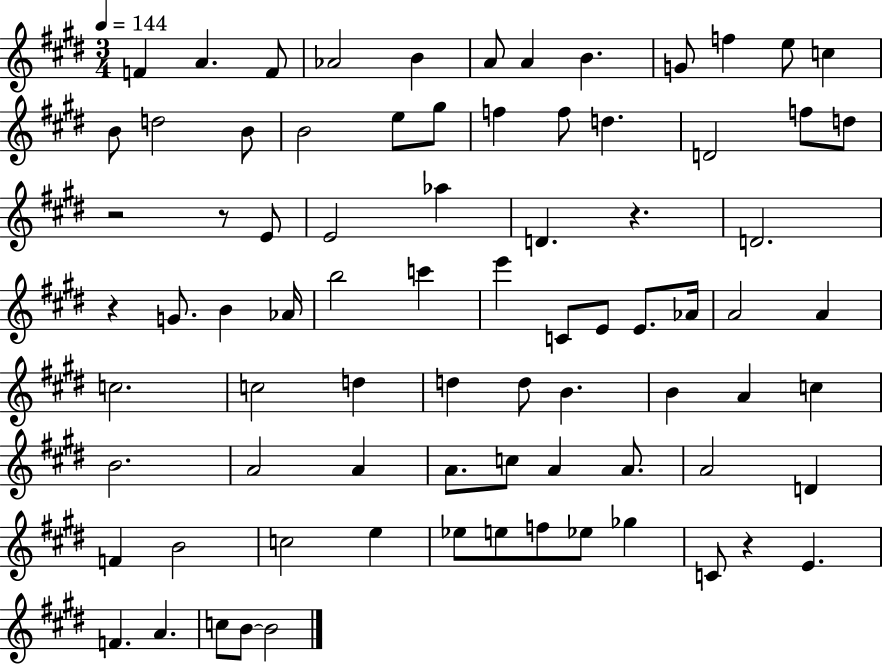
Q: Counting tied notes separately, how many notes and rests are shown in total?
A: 80